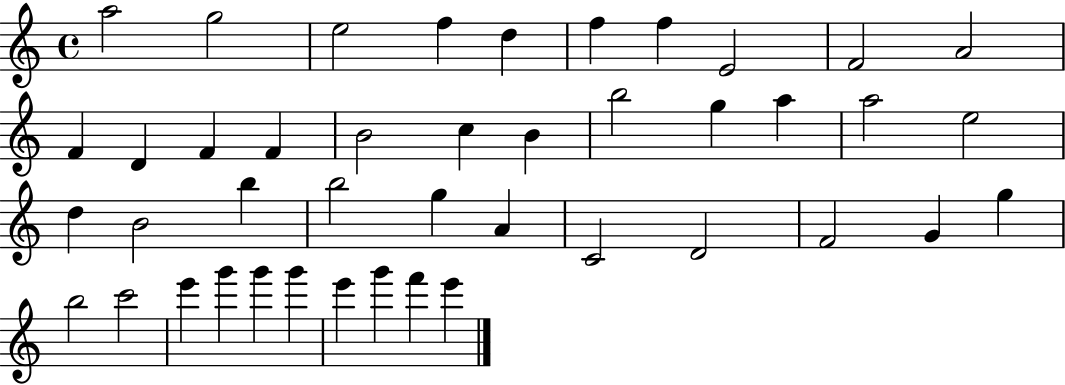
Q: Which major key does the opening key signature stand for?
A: C major